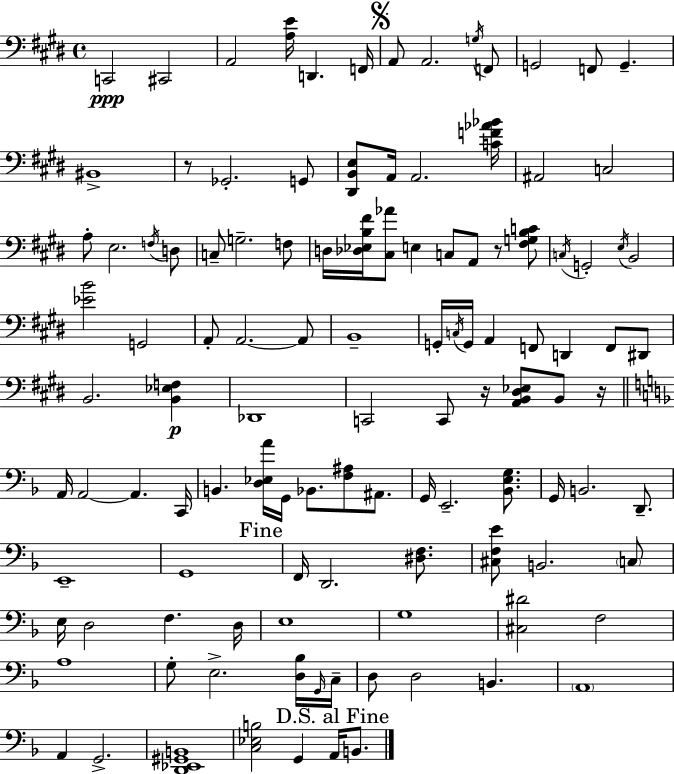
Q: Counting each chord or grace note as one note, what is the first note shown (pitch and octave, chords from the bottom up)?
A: C2